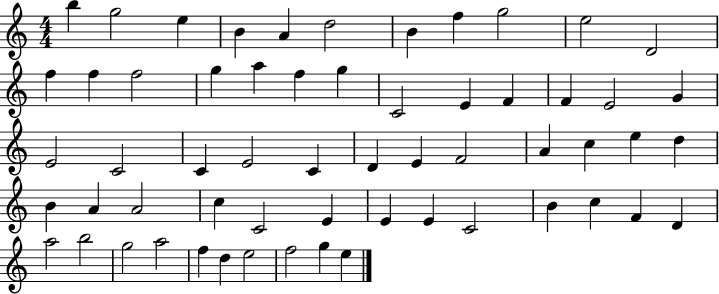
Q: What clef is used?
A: treble